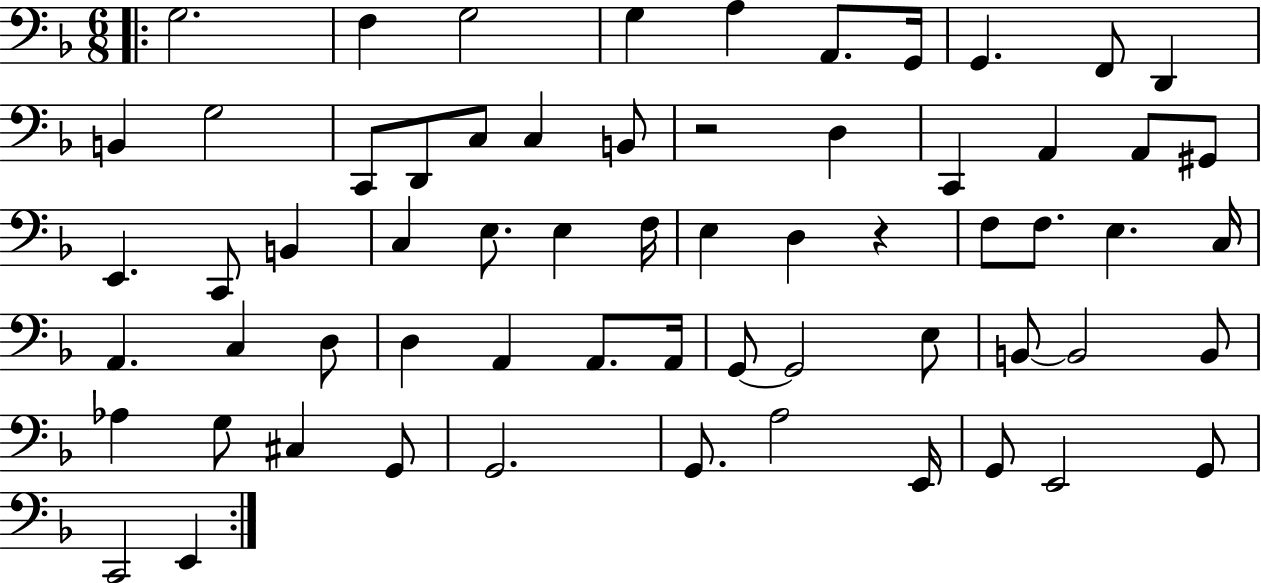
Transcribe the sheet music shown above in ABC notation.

X:1
T:
M:6/8
L:1/8
K:F clef=bass
|: G,6 | F,2 G,4 | G,2 A,2 A,,3/2 G,,/2 | G,,3 F,, D,,2 |
=B,,2 G,4 | C,, D,, C, C,2 =B,, | z4 D,2 | C,,2 A,,2 A,, ^G,, |
E,,3 C,, =B,,2 | C,2 E,3/2 E,2 F,/2 | E,2 D,2 z2 | F, F,3/2 E,3 C,/2 |
A,,3 C,2 D, | D,2 A,,2 A,,3/2 A,,/2 | G,,- G,,4 E, | =B,,- =B,,4 =B,, |
_A,2 G, ^C,2 G,, | G,,6 | G,,3/2 A,4 E,,/2 | G,, E,,4 G,, |
C,,4 E,,2 :|